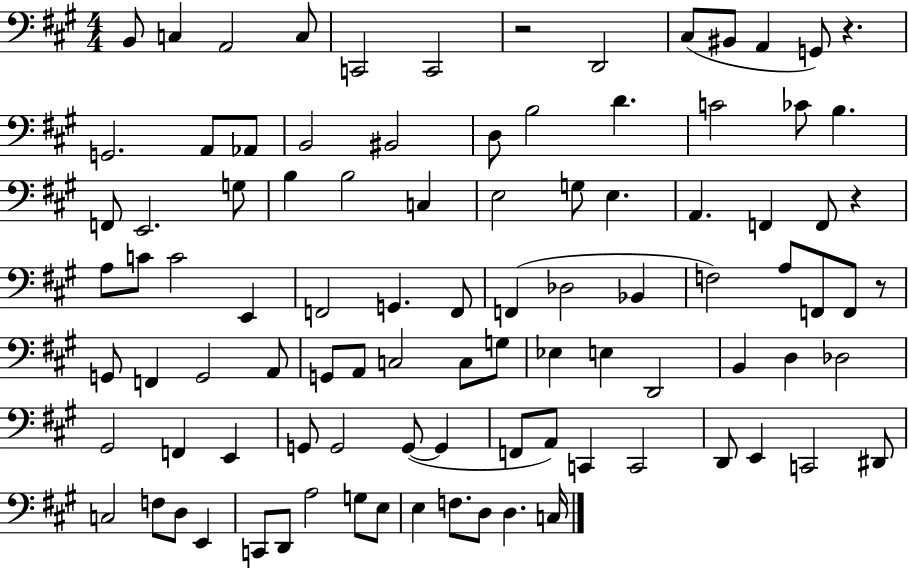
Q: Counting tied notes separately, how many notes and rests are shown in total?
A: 96